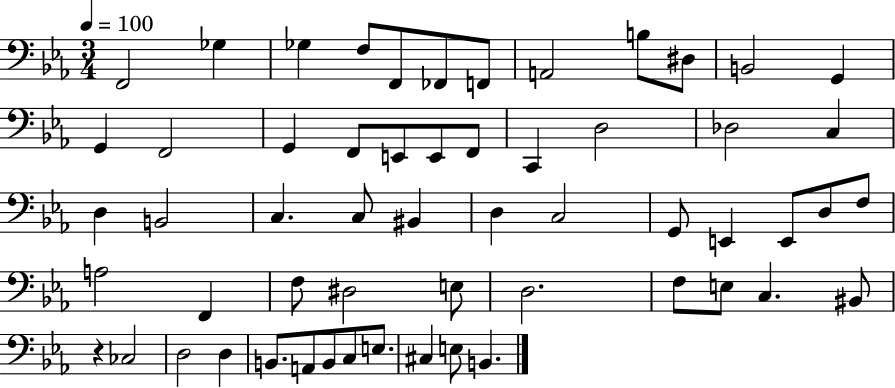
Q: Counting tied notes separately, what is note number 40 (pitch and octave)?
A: E3